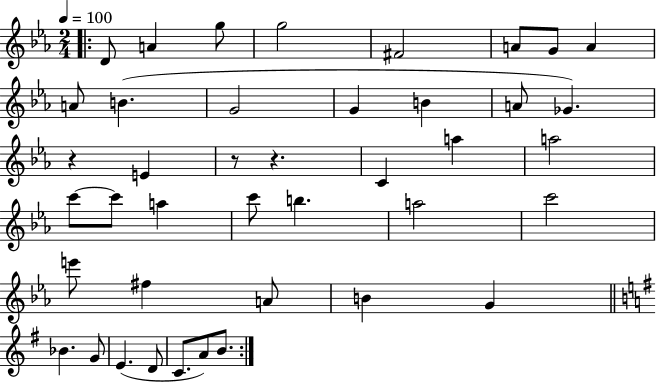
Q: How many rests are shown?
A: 3